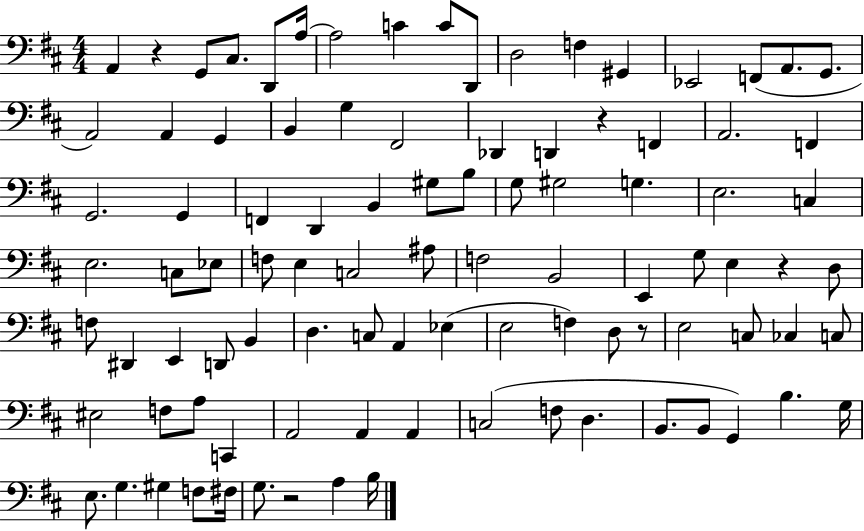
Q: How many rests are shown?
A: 5